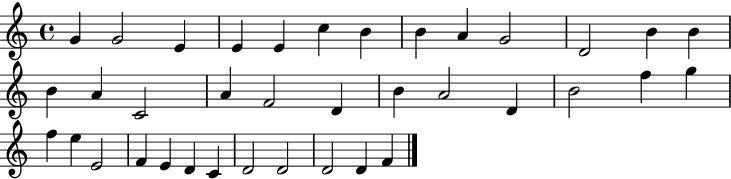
{
  \clef treble
  \time 4/4
  \defaultTimeSignature
  \key c \major
  g'4 g'2 e'4 | e'4 e'4 c''4 b'4 | b'4 a'4 g'2 | d'2 b'4 b'4 | \break b'4 a'4 c'2 | a'4 f'2 d'4 | b'4 a'2 d'4 | b'2 f''4 g''4 | \break f''4 e''4 e'2 | f'4 e'4 d'4 c'4 | d'2 d'2 | d'2 d'4 f'4 | \break \bar "|."
}